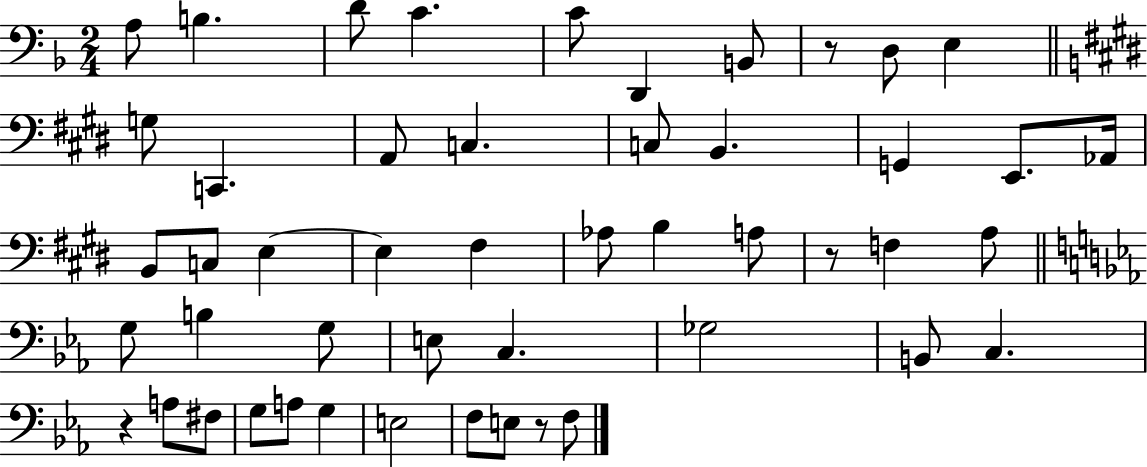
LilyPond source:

{
  \clef bass
  \numericTimeSignature
  \time 2/4
  \key f \major
  a8 b4. | d'8 c'4. | c'8 d,4 b,8 | r8 d8 e4 | \break \bar "||" \break \key e \major g8 c,4. | a,8 c4. | c8 b,4. | g,4 e,8. aes,16 | \break b,8 c8 e4~ | e4 fis4 | aes8 b4 a8 | r8 f4 a8 | \break \bar "||" \break \key c \minor g8 b4 g8 | e8 c4. | ges2 | b,8 c4. | \break r4 a8 fis8 | g8 a8 g4 | e2 | f8 e8 r8 f8 | \break \bar "|."
}